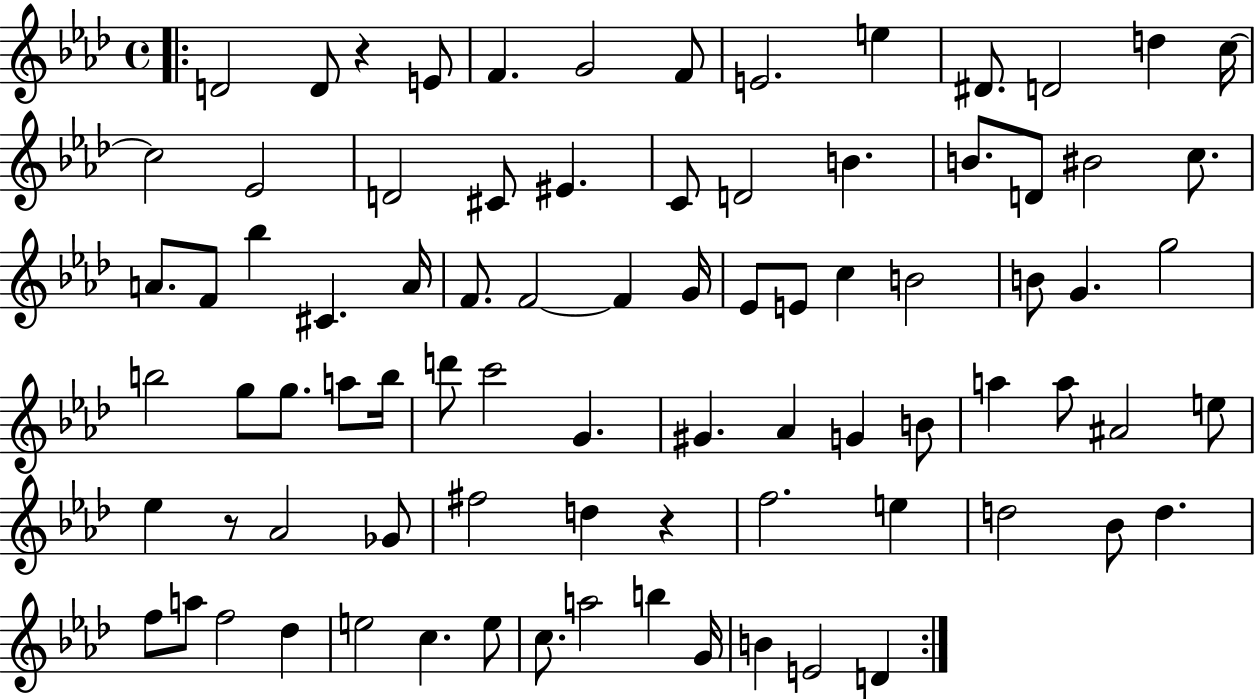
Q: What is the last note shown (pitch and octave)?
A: D4